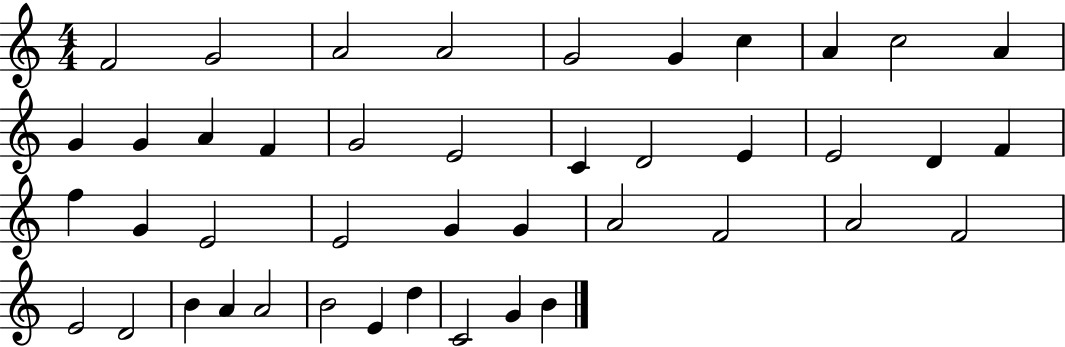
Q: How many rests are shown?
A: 0